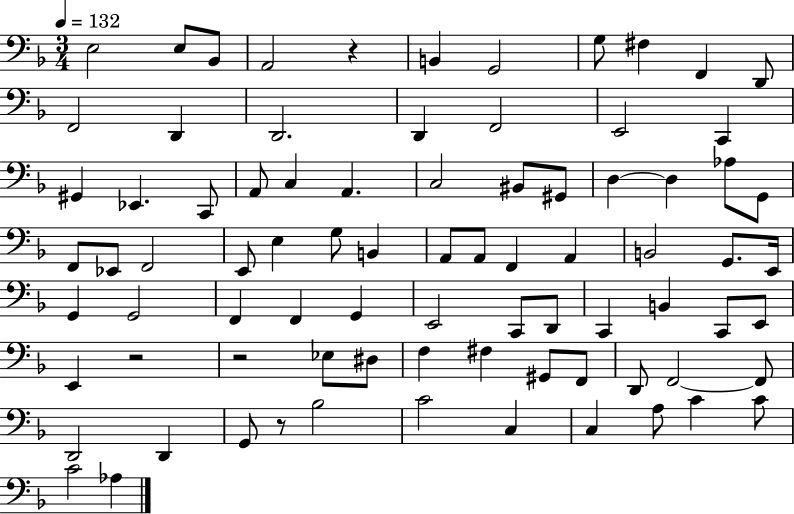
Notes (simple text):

E3/h E3/e Bb2/e A2/h R/q B2/q G2/h G3/e F#3/q F2/q D2/e F2/h D2/q D2/h. D2/q F2/h E2/h C2/q G#2/q Eb2/q. C2/e A2/e C3/q A2/q. C3/h B#2/e G#2/e D3/q D3/q Ab3/e G2/e F2/e Eb2/e F2/h E2/e E3/q G3/e B2/q A2/e A2/e F2/q A2/q B2/h G2/e. E2/s G2/q G2/h F2/q F2/q G2/q E2/h C2/e D2/e C2/q B2/q C2/e E2/e E2/q R/h R/h Eb3/e D#3/e F3/q F#3/q G#2/e F2/e D2/e F2/h F2/e D2/h D2/q G2/e R/e Bb3/h C4/h C3/q C3/q A3/e C4/q C4/e C4/h Ab3/q